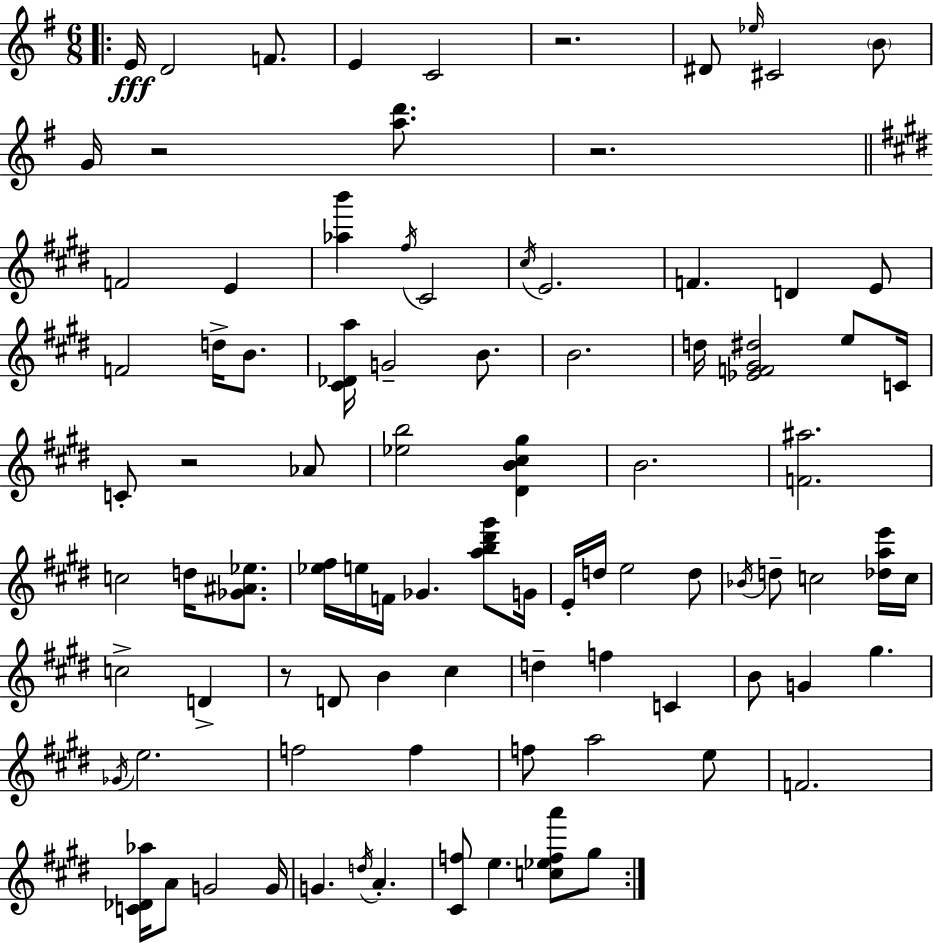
E4/s D4/h F4/e. E4/q C4/h R/h. D#4/e {Eb5/s} C#4/h B4/e G4/s R/h [A5,D6]/e. R/h. F4/h E4/q [Ab5,B6]/q {F#5/s} C#4/h {C#5/s} E4/h. F4/q. D4/q E4/e F4/h D5/s B4/e. [C#4,Db4,A5]/s G4/h B4/e. B4/h. D5/s [Eb4,F4,G#4,D#5]/h E5/e C4/s C4/e R/h Ab4/e [Eb5,B5]/h [D#4,B4,C#5,G#5]/q B4/h. [F4,A#5]/h. C5/h D5/s [Gb4,A#4,Eb5]/e. [Eb5,F#5]/s E5/s F4/s Gb4/q. [A5,B5,D#6,G#6]/e G4/s E4/s D5/s E5/h D5/e {Bb4/s} D5/e C5/h [Db5,A5,E6]/s C5/s C5/h D4/q R/e D4/e B4/q C#5/q D5/q F5/q C4/q B4/e G4/q G#5/q. {Gb4/s} E5/h. F5/h F5/q F5/e A5/h E5/e F4/h. [C4,Db4,Ab5]/s A4/e G4/h G4/s G4/q. {D5/s} A4/q. [C#4,F5]/e E5/q. [C5,Eb5,F5,A6]/e G#5/e